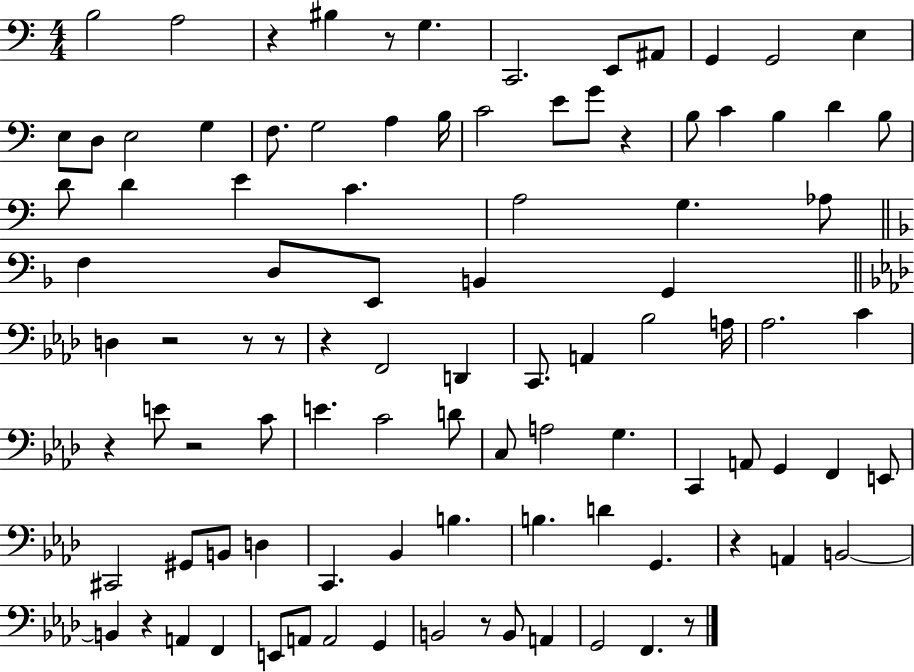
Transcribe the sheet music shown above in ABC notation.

X:1
T:
M:4/4
L:1/8
K:C clef=bass
B,4 A,4 | z2 ^B,2 z G,3 | C,,6 E,, ^A,, | G,,2 G,,4 E,2 |
E, D, E,4 G,2 | F,3/2 G,4 A,2 B,/2 | C4 E G z2 | B, C2 B,2 D2 B, |
D D2 E2 C3 | A,4 G,3 _A, ||
K:Dm clef=bass
F,2 D, E,, =B,,2 G,,2 ||
K:Ab clef=bass
=D,2 z4 z z | z2 F,,4 =D,,2 | C,,3/2 =A,,2 B,4 =A,/2 | A,6 C2 |
z2 =E z4 C | =E3 C4 =D | C, =A,4 G,3 | C,,2 =A,, G,,2 F,,2 =E,, |
^C,,4 ^G,, =B,, =D,2 | C,,3 B,,2 =B,3 | =B,3 =D2 G,,3 | z2 =A,,2 =B,,4- |
=B,,2 z2 =A,,2 F,,2 | =E,, =A,, =A,,4 G,,2 | =B,,4 z =B,, =A,,2 | G,,4 F,,3 z |]